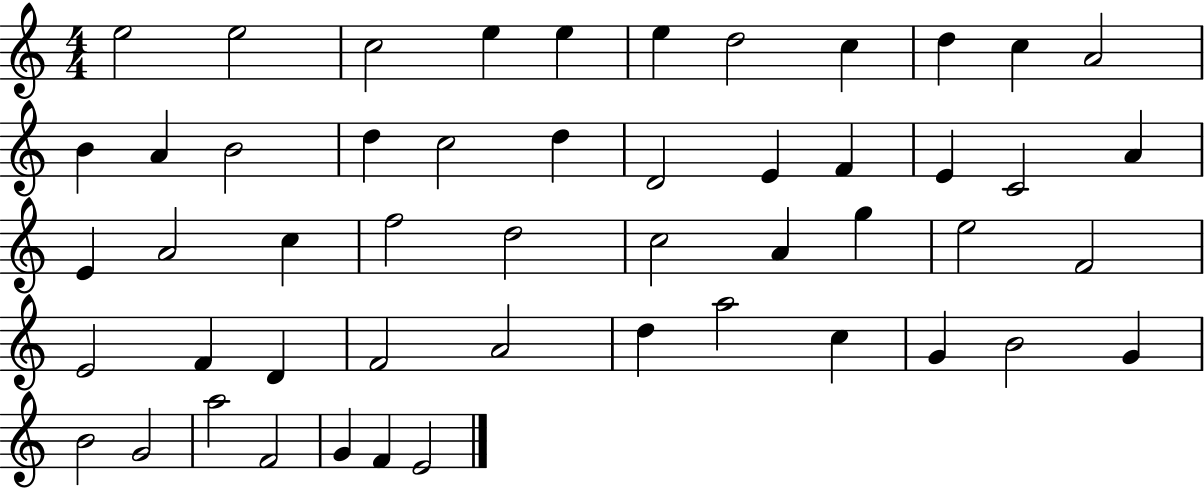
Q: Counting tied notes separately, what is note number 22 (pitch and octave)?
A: C4